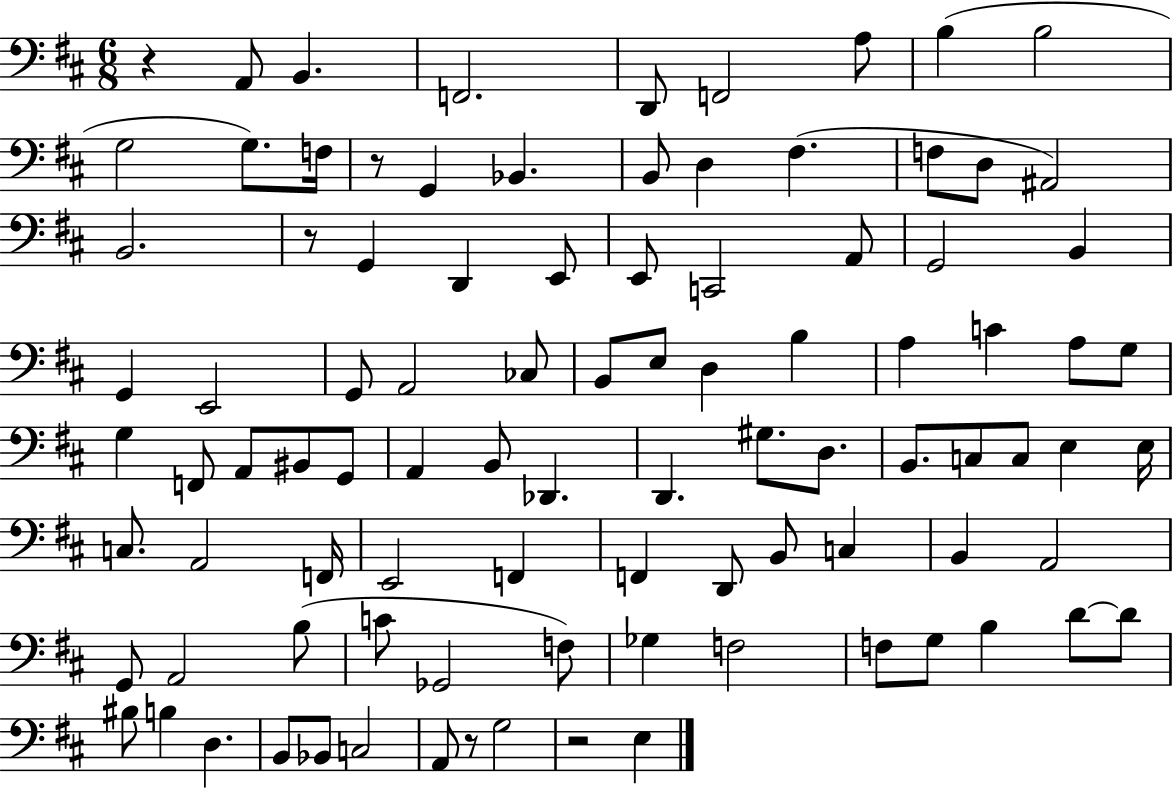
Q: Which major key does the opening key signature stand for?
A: D major